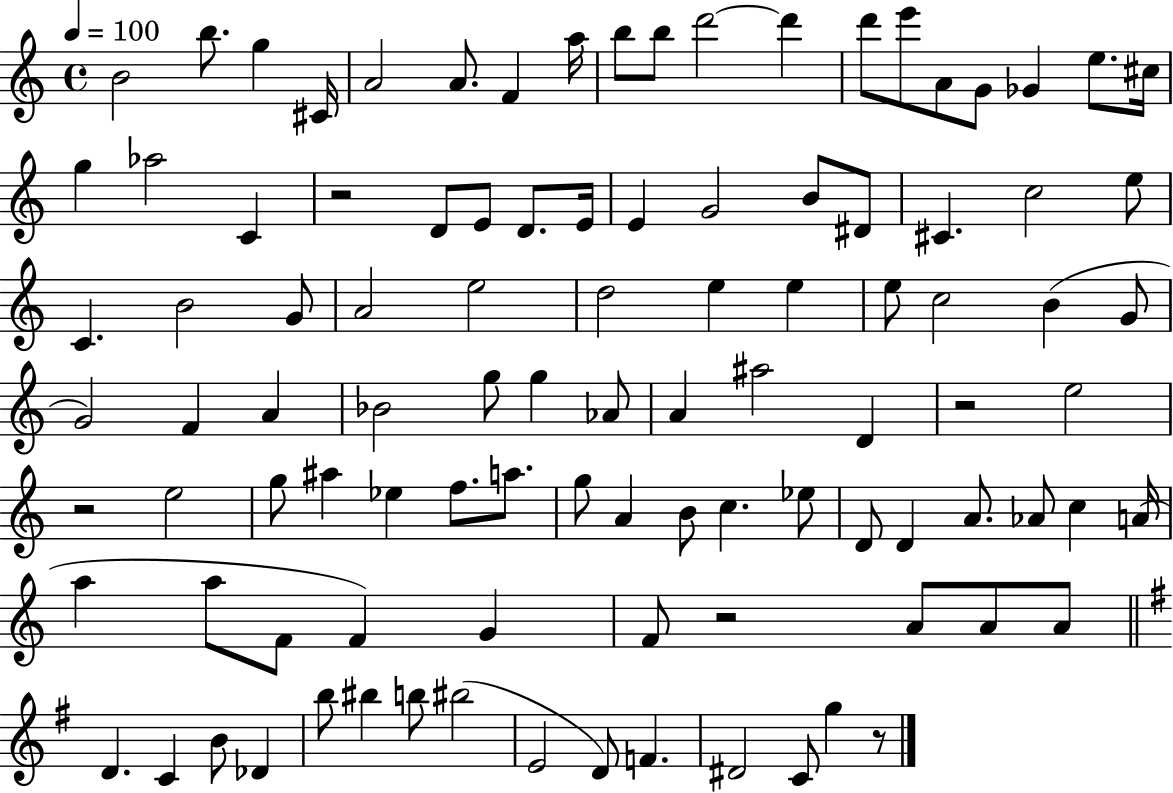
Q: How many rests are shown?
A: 5